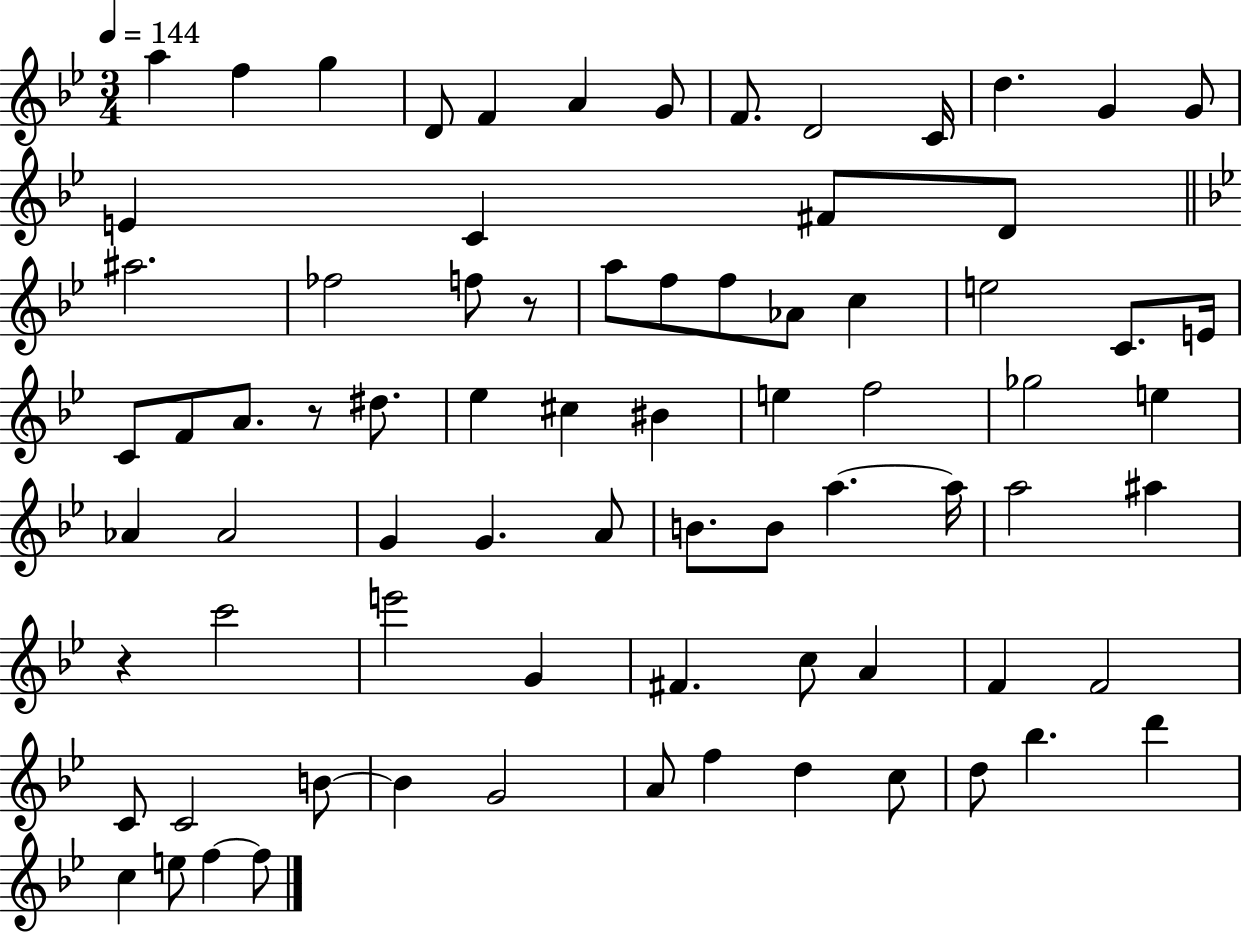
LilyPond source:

{
  \clef treble
  \numericTimeSignature
  \time 3/4
  \key bes \major
  \tempo 4 = 144
  a''4 f''4 g''4 | d'8 f'4 a'4 g'8 | f'8. d'2 c'16 | d''4. g'4 g'8 | \break e'4 c'4 fis'8 d'8 | \bar "||" \break \key bes \major ais''2. | fes''2 f''8 r8 | a''8 f''8 f''8 aes'8 c''4 | e''2 c'8. e'16 | \break c'8 f'8 a'8. r8 dis''8. | ees''4 cis''4 bis'4 | e''4 f''2 | ges''2 e''4 | \break aes'4 aes'2 | g'4 g'4. a'8 | b'8. b'8 a''4.~ a''16 | a''2 ais''4 | \break r4 c'''2 | e'''2 g'4 | fis'4. c''8 a'4 | f'4 f'2 | \break c'8 c'2 b'8~ | b'4 g'2 | a'8 f''4 d''4 c''8 | d''8 bes''4. d'''4 | \break c''4 e''8 f''4~ f''8 | \bar "|."
}